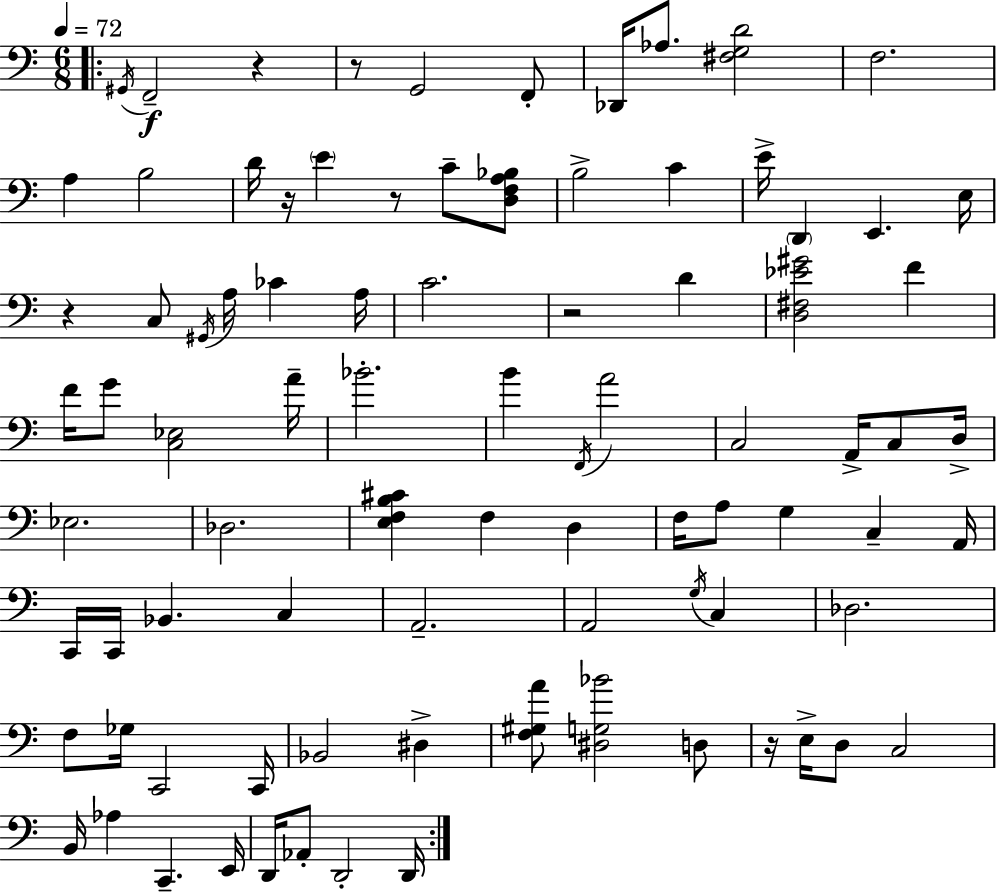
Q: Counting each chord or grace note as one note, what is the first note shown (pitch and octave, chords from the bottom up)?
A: G#2